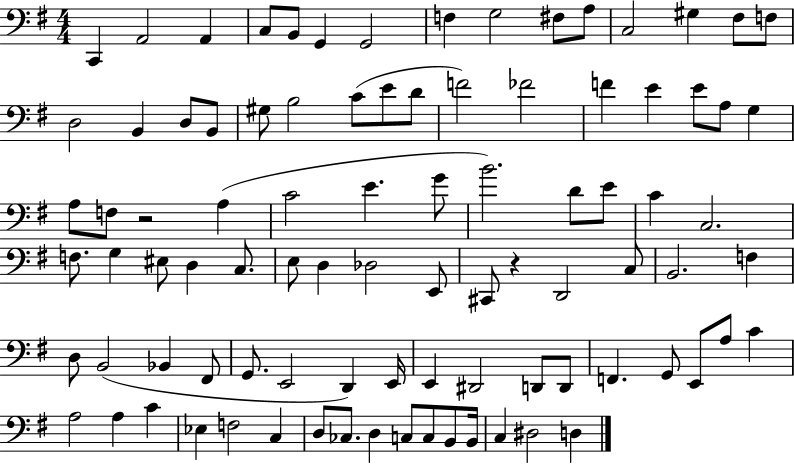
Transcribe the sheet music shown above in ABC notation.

X:1
T:
M:4/4
L:1/8
K:G clef=bass
C,,2 A,,4 A,,2 | C, B,, G,,2 G,,4 | =F,2 G,4 ^F, A, | C,4 ^G,2 F, =F, |
D,4 B,,2 D, B,, | ^G, B,4 (C E D | =F4) _F4 | =F2 E2 E A, G,2 |
A, =F, z4 (A,2 | C4 E3 G | B6) D E | C2 C,6 |
=F,3/2 G,2 ^E, D,2 C,3/2 | E, D,2 _D,4 E,, | ^C,, z2 D,,4 =C, | B,,6 =F,2 |
D, (B,,4 _B,,2 F,, | G,,3/2 E,,4 D,,2) E,,/2 | E,,2 ^D,,4 =D,, =D,, | =F,,3 G,, E,, A, C2 |
A,4 A,2 C2 | _E,2 =F,4 C,2 | D, _C,3/2 D,2 =C, =C, B,, B,,/2 | C,2 ^D,4 =D,2 |]